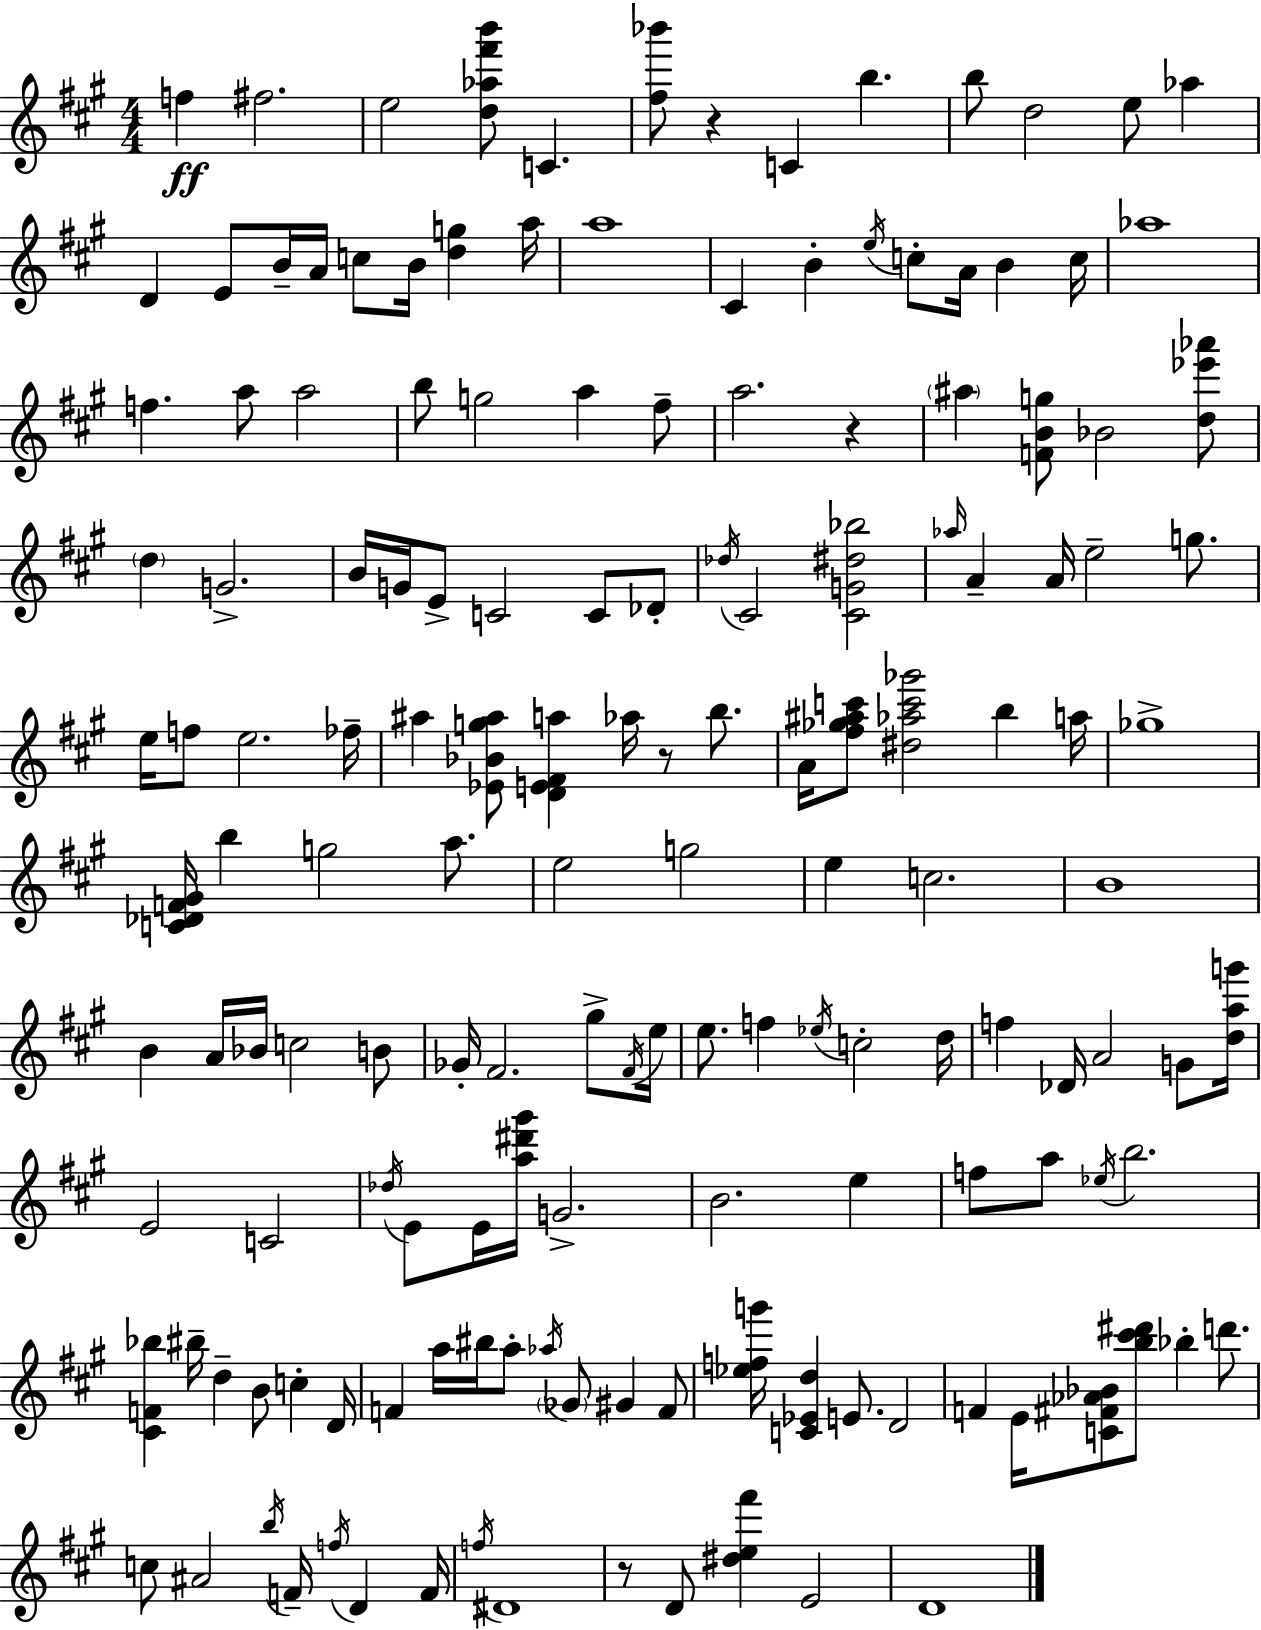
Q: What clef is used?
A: treble